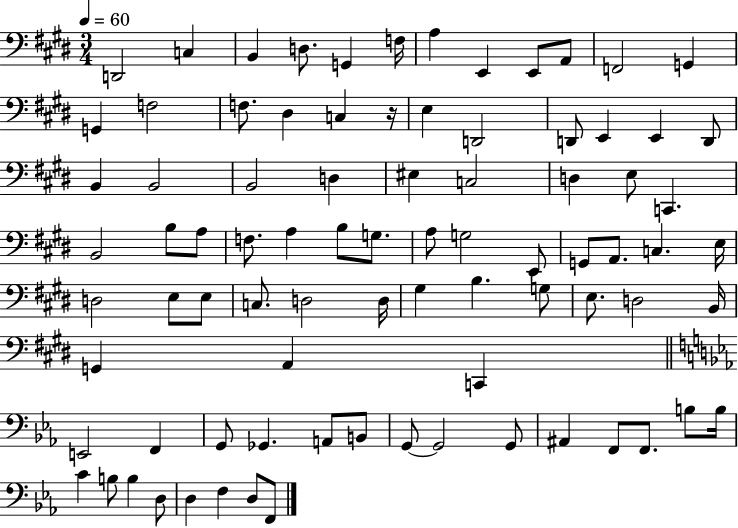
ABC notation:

X:1
T:
M:3/4
L:1/8
Q:1/4=60
K:E clef=bass
=D,,4 =C,2 | B,,2 =D,3/2 =G,,2 =F,/2 | A,2 E,,2 E,, A,, | =F,,4 =G,,2 |
=G,,2 =F,4 | =F,3/2 D,2 =C,2 z/2 | E,2 =D,,4 | =D,, E,,2 E,,2 =D,, |
B,,2 B,,4 | B,,4 =D,2 | ^E,2 =C,4 | =D,2 E, =C,,3 |
B,,4 B, A, | =F,3/2 A,2 B, =G,3/2 | A, =G,4 E,, | =G,, A,,3/2 =C,3 E,/2 |
=D,4 E, E, | =C,3/2 =D,4 =D,/2 | G,2 B,3 =G, | E,3/2 =D,4 B,,/2 |
=G,,2 A,,2 =C,,2 ||
K:Eb clef=bass
=E,,4 F,,2 | G,, _G,,3 =A,, =B,, | G,,- G,,4 G,, | ^A,,2 F,, F,,3/2 =B, =B,/2 |
C2 =B, =B,2 D, | D,2 F,2 D, F,, |]